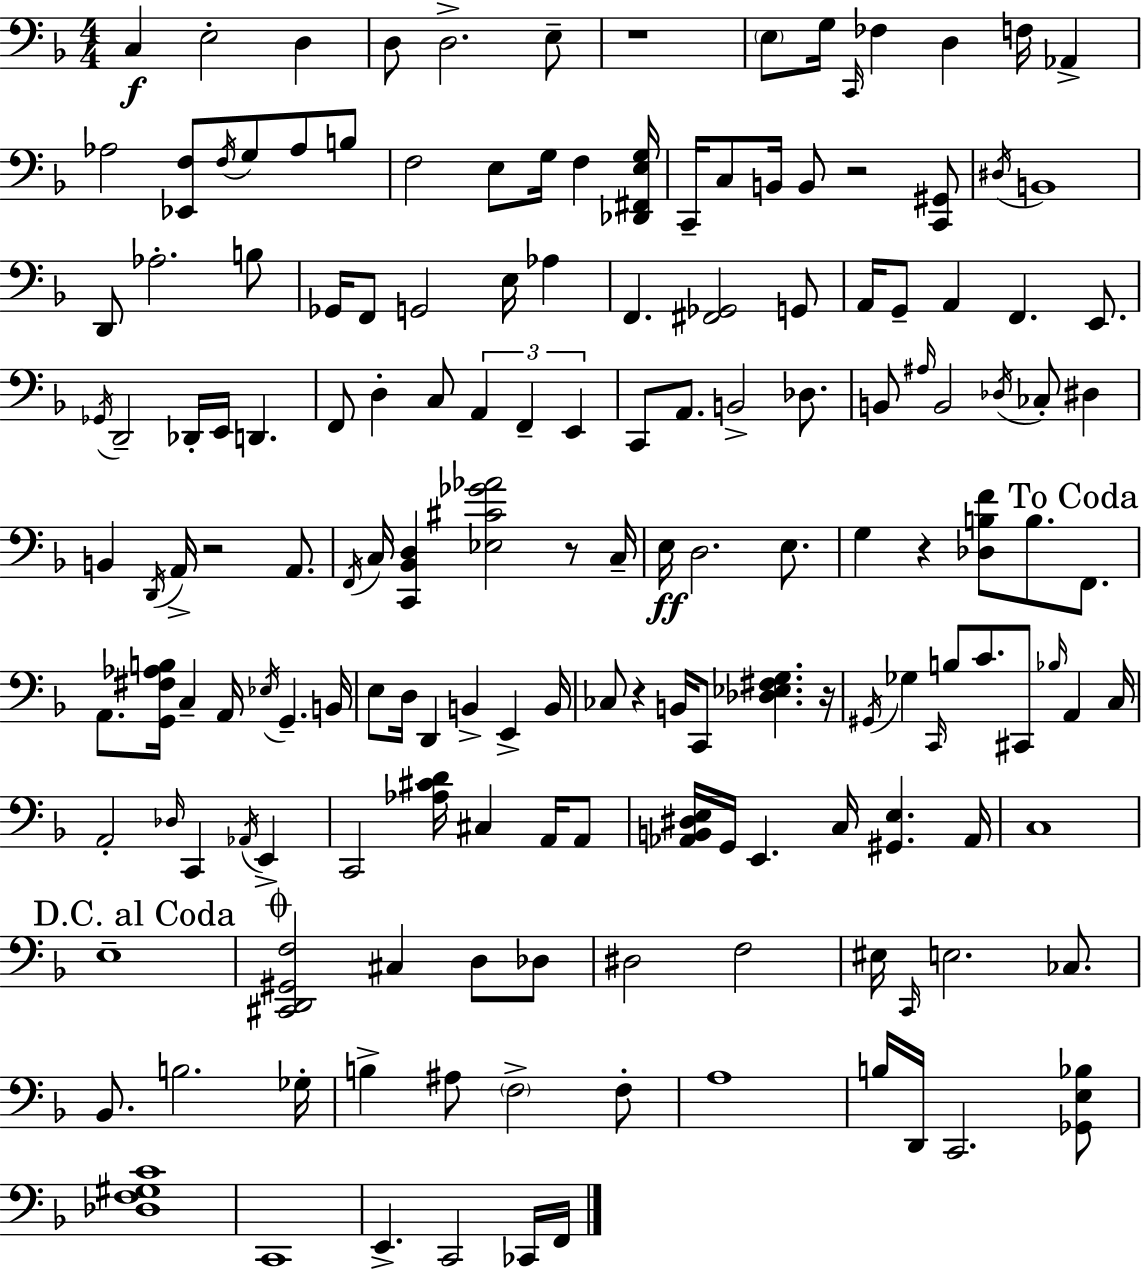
{
  \clef bass
  \numericTimeSignature
  \time 4/4
  \key d \minor
  c4\f e2-. d4 | d8 d2.-> e8-- | r1 | \parenthesize e8 g16 \grace { c,16 } fes4 d4 f16 aes,4-> | \break aes2 <ees, f>8 \acciaccatura { f16 } g8 aes8 b8 | f2 e8 g16 f4 <des, fis, e g>16 | c,16-- c8 b,16 b,8 r2 <c, gis,>8 | \acciaccatura { dis16 } b,1 | \break d,8 aes2.-. b8 | ges,16 f,8 g,2 e16 aes4 | f,4. <fis, ges,>2 g,8 | a,16 g,8-- a,4 f,4. e,8. | \break \acciaccatura { ges,16 } d,2-- des,16-. e,16 d,4. | f,8 d4-. c8 \tuplet 3/2 { a,4 f,4-- e,4 } | c,8 a,8. b,2-> des8. | b,8 \grace { ais16 } b,2 \acciaccatura { des16 } ces8-. dis4 | \break b,4 \acciaccatura { d,16 } a,16-> r2 a,8. | \acciaccatura { f,16 } c16 <c, bes, d>4 <ees cis' ges' aes'>2 r8 c16-- | e16\ff d2. e8. | g4 r4 <des b f'>8 b8. f,8. | \break \once \override Score.RehearsalMark.break-visibility = #begin-of-line-invisible \once \override Score.RehearsalMark.self-alignment-X = #RIGHT \mark "To Coda" a,8. <g, fis aes b>16 c4-- a,16 \acciaccatura { ees16 } g,4.-- b,16 | e8 d16 d,4 b,4-> e,4-> b,16 | ces8 r4 b,16 c,8 <des ees fis g>4. r16 | \acciaccatura { gis,16 } ges4 \grace { c,16 } b8 c'8. cis,8 \grace { bes16 } a,4 c16 | \break a,2-. \grace { des16 } c,4 \acciaccatura { aes,16 } e,4-> | c,2 <aes cis' d'>16 cis4 a,16 a,8 | <aes, b, dis e>16 g,16 e,4. c16 <gis, e>4. aes,16 | c1 | \break e1-- | \once \override Score.RehearsalMark.break-visibility = #begin-of-line-invisible \once \override Score.RehearsalMark.self-alignment-X = #RIGHT \mark "D.C. al Coda" <>^\markup { \musicglyph "scripts.coda" } <cis, d, gis, f>2 cis4 d8 des8 | dis2 f2 | eis16 \grace { c,16 } e2. ces8. | \break bes,8. b2. ges16-. | b4-> ais8 \parenthesize f2-> f8-. | a1 | b16 d,16 c,2. <ges, e bes>8 | \break <des f gis c'>1 | c,1 | e,4.-> c,2 ces,16 f,16 | \bar "|."
}